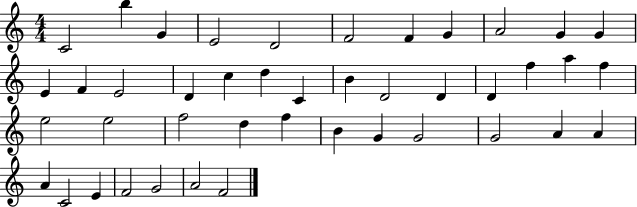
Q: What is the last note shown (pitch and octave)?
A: F4